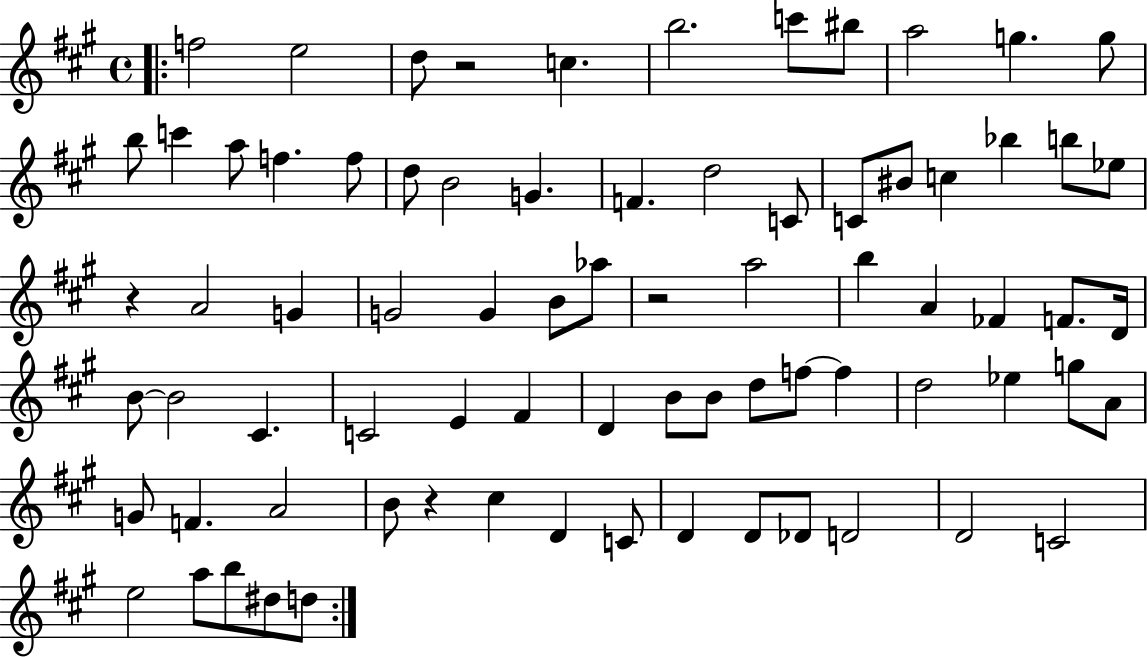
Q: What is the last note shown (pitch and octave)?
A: D5